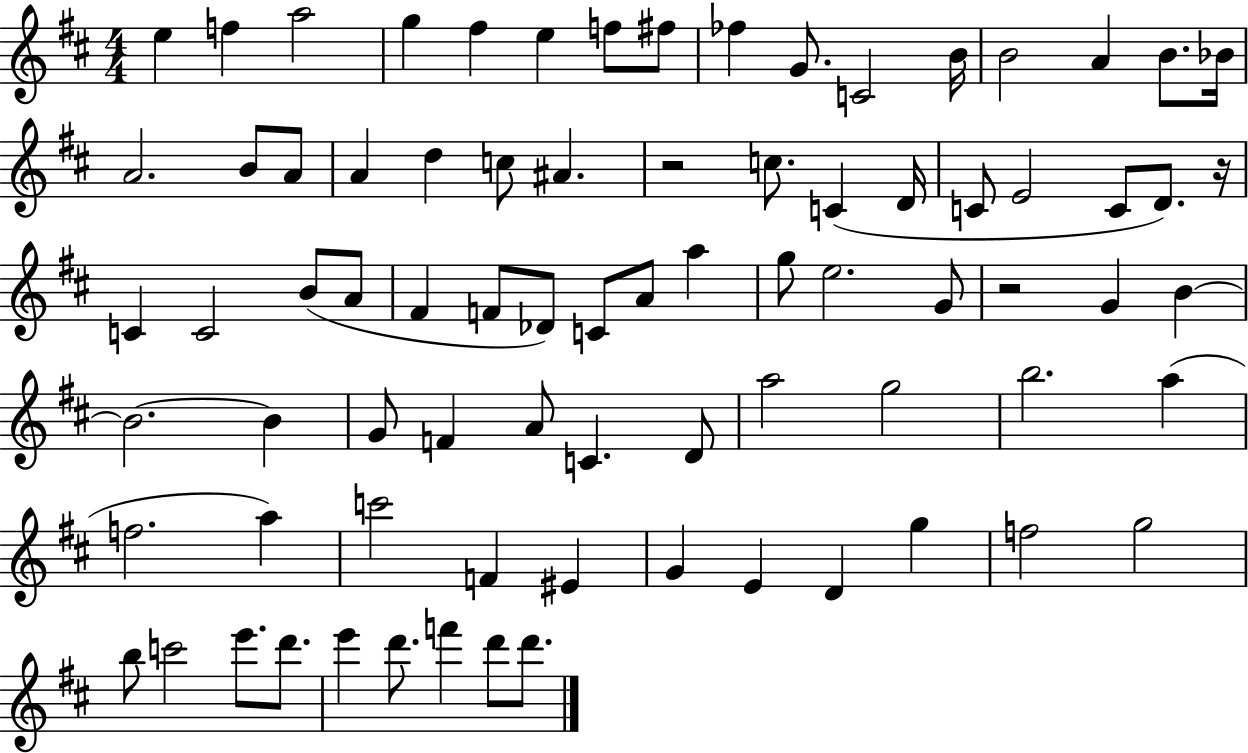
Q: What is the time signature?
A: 4/4